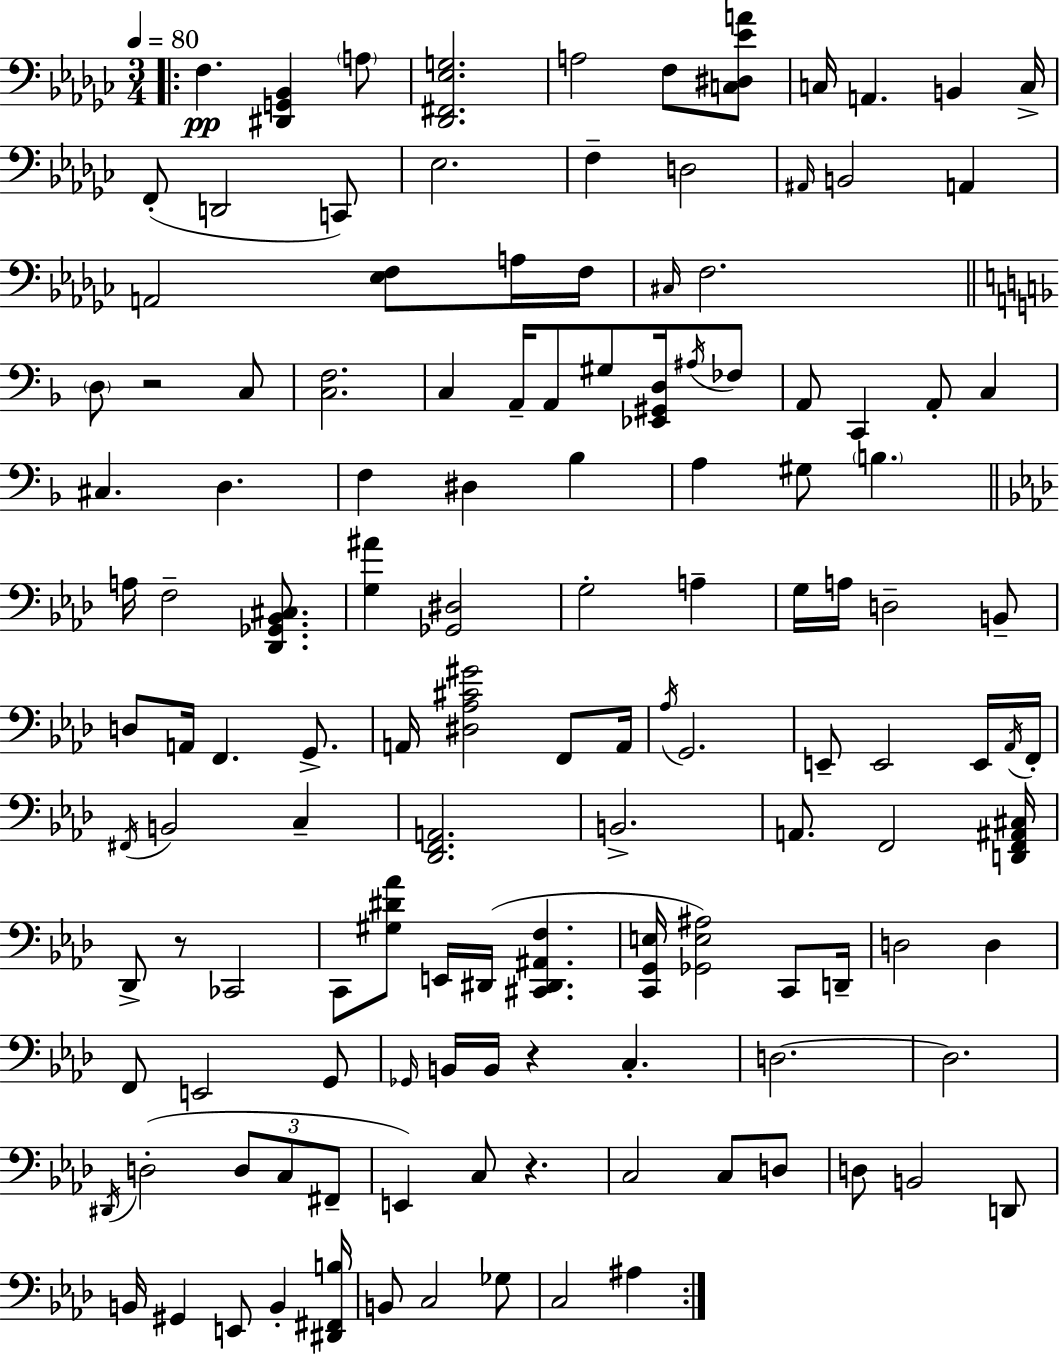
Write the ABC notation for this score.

X:1
T:
M:3/4
L:1/8
Q:1/4=80
K:Ebm clef=bass
|: !pp!F,3 [^D,,=G,,B,,]2 =A, | [D,,^F,,E,=G,]6 | =A,4 F, [=C,^D,E=A] | =C,/2 =A,,3 =B,,2 !accent!=C,/2 |
(.F,, =D,,4 =C,,) | E,6 | !tenuto!F,2 =D,4 | {^A,,/2} =B,,4 =A,,2 |
=A,,4 [E,F,] =A,/2 F,/2 | {^C,/2} F,6 ||
K:F clef=bass
D, z4 C, | [C,F,]6 | C,2 !tenuto!A,,/2 A,, ^G, [_E,,^G,,D,]/2 {/^A,/2} _F, | A,, C,,2 .A,, C,2 |
^C,3 D,3 | F,2 ^D,2 B,2 | A,2 ^G, =B,3 ||
K:Fm clef=bass
=A,/2 !tenuto!F,4 [D,,_G,,B,,^C,]3/2 | [G,^A]2 [_G,,^D,]4 | .G,4 !tenuto!=A,2 | G,/2 =A,/2 !tenuto!=D,4 !tenuto!=B,, |
=D, =A,,/2 F,,3 !accent!G,,3/2 | =A,,/2 [^D,_A,^C^G]4 F,, =A,,/2 | {/A,/2} G,,6 | !tenuto!=E,, =E,,4 =E,,/2 {/A,,/2} .F,,/2 |
{/^F,,/2} =B,,4 !tenuto!C,2 | [D,,F,,=A,,]6 | !accent!=B,,6 | =A,,3/2 F,,4 [=D,,F,,^A,,^C,]/2 |
!accent!D,, z _C,,4 | C,, [^G,^DA] =E,,/2 (^D,,/2 [^C,,^D,,^A,,F,]3 | [C,,G,,=E,]/2 [_G,,=E,^A,]4) C,, !tenuto!=D,,/2 | =D,4 =D,2 |
F,, =E,,4 G,, | {_G,,/2} =B,,/2 =B,,/2 z2 .C,3 | =D,6- | =D,6 |
{/^D,,/2} (.=D,4 (3=D, C, !tenuto!^F,, | =E,,2) C, z3 | C,4 C, =D, | =D, =B,,4 =D,, |
=B,,/2 ^G,,2 =E,, .=B,,2 [^D,,^F,,=B,]/2 | =B,, C,4 _G, | C,4 ^A,2 :|